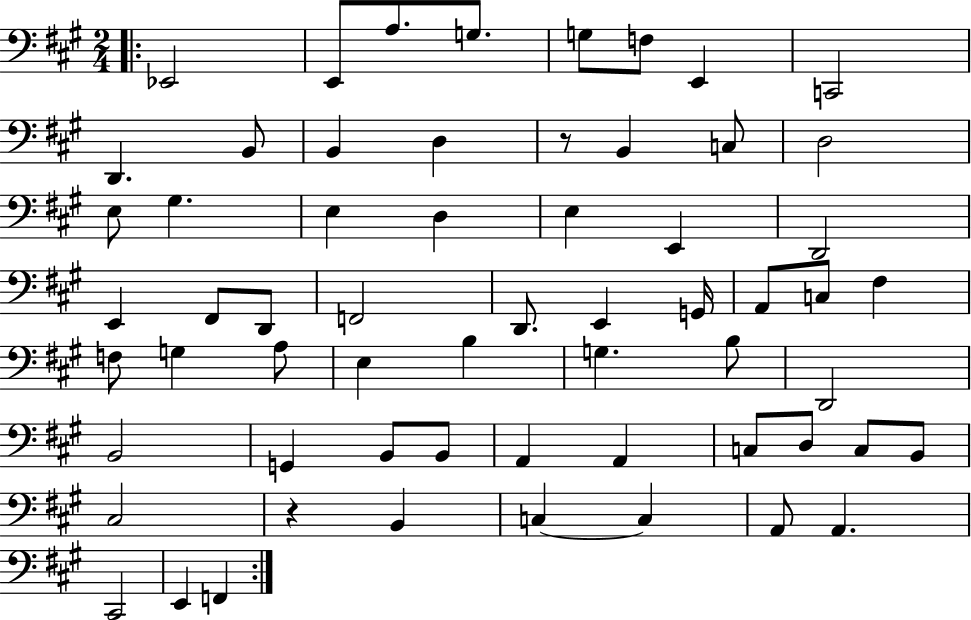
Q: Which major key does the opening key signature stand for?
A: A major